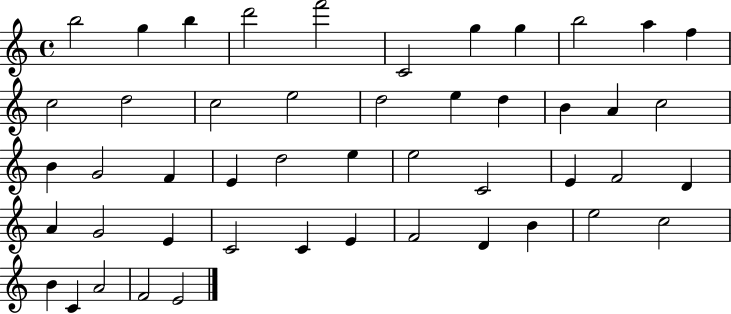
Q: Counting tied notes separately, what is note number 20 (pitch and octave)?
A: A4